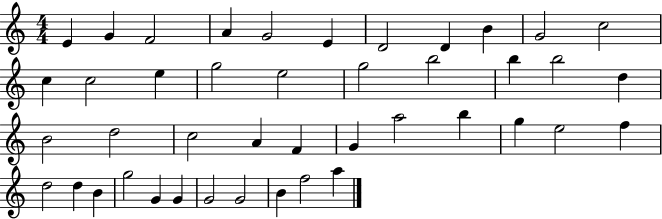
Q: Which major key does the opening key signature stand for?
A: C major